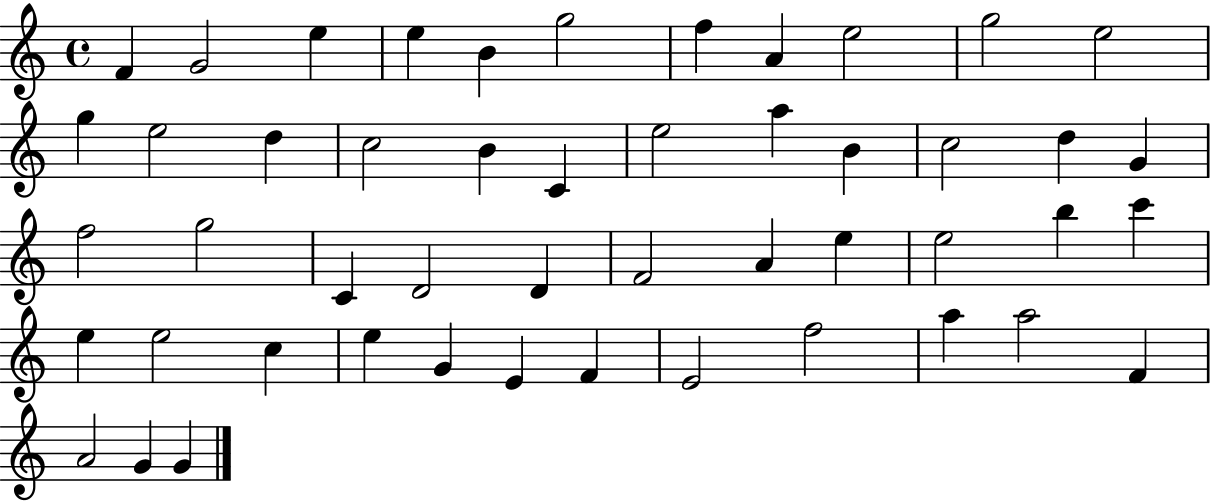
X:1
T:
M:C
L:1/8
K:C
F2 G4 e2 | e2 B2 g4 | f2 A2 e4 | g4 e4 |
g2 e4 d2 | c4 B2 C2 | e4 a2 B2 | c4 d2 G2 |
f4 g4 | C2 D4 D2 | F4 A2 e2 | e4 b2 c'2 |
e2 e4 c2 | e2 G2 E2 F2 | E4 f4 | a2 a4 F2 |
A4 G2 G2 |]